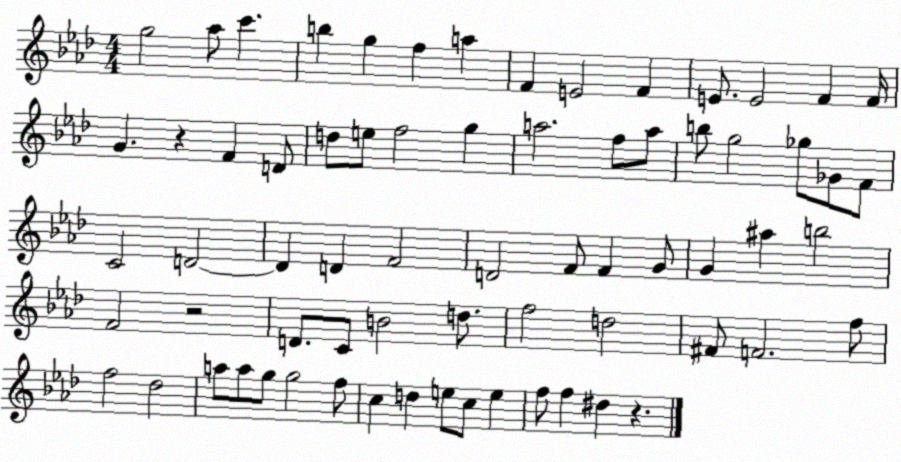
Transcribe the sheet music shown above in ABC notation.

X:1
T:
M:4/4
L:1/8
K:Ab
g4 a c'3 | =b2 g2 f2 =a2 | F2 =E4 F2 | =E3/2 =E4 F2 F/2 |
G3 z2 F2 =D | =d =e f4 g2 | =a6 f =a | =b g4 _g _G F |
C4 =D4- | =D2 =D2 F4 | =D4 F F2 G | G2 ^a2 =b4 |
F4 z4 | =D3/2 C =B4 =d3/2 | f4 =d4 | ^F =F6 =f |
f4 d4 | =a =a g g4 f | c2 =d2 =e c =e2 | f f2 ^d2 z3 |]